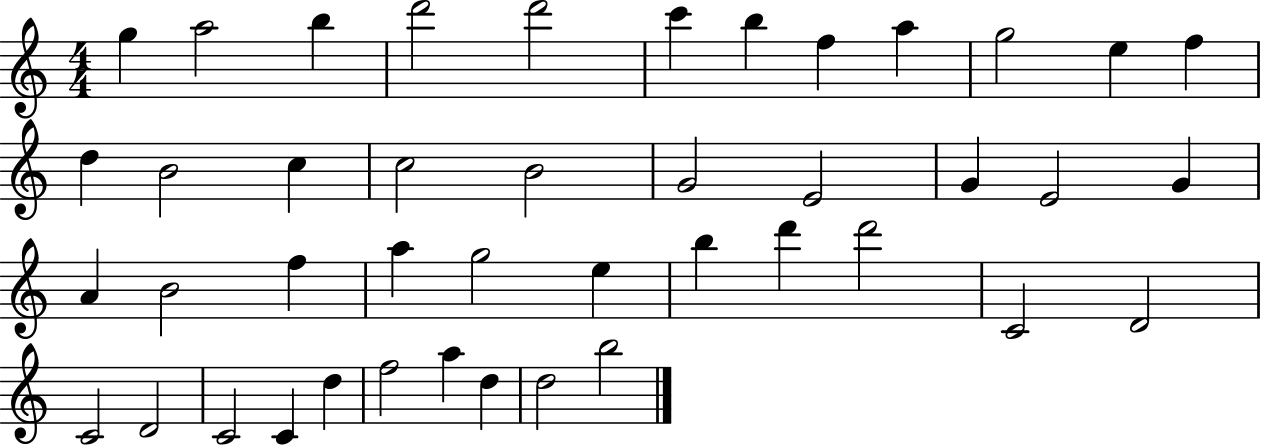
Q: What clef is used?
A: treble